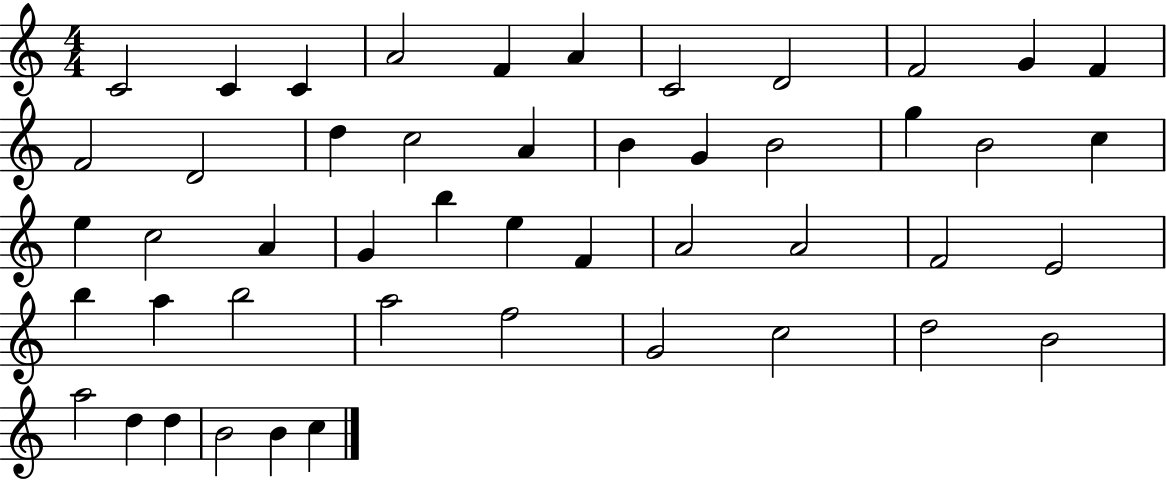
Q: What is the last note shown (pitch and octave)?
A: C5